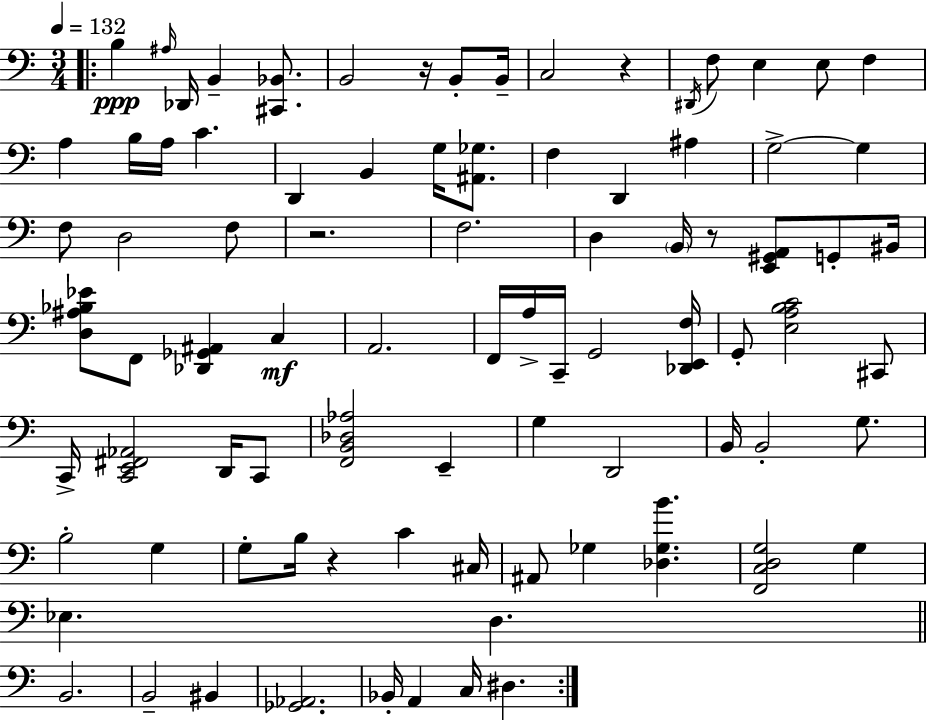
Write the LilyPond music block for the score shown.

{
  \clef bass
  \numericTimeSignature
  \time 3/4
  \key a \minor
  \tempo 4 = 132
  \repeat volta 2 { \bar ".|:" b4\ppp \grace { ais16 } des,16 b,4-- <cis, bes,>8. | b,2 r16 b,8-. b,16-- | c2 r4 | \acciaccatura { dis,16 } f8 e4 e8 f4 | \break a4 b16 a16 c'4. | d,4 b,4 g16 <ais, ges>8. | f4 d,4 ais4 | g2->~ g4 | \break f8 d2 f8 | r2. | f2. | d4 \parenthesize b,16 r8 <e, gis, a,>8 g,8-. bis,16 | \break <d ais bes ees'>8 f,8 <des, ges, ais,>4 c4\mf | a,2. | f,16 a16-> c,16-- g,2 <des, e, f>16 | g,8-. <e a b c'>2 cis,8 | \break c,16-> <c, e, fis, aes,>2 d,16 c,8 | <f, b, des aes>2 e,4-- | g4 d,2 | b,16 b,2-. g8. | \break b2-. g4 | g8-. b16 r4 c'4 cis16 | ais,8 ges4 <des ges b'>4. | <f, c d g>2 g4 | \break ees4. d4. | \bar "||" \break \key c \major b,2. | b,2-- bis,4 | <ges, aes,>2. | bes,16-. a,4 c16 dis4. | \break }
}